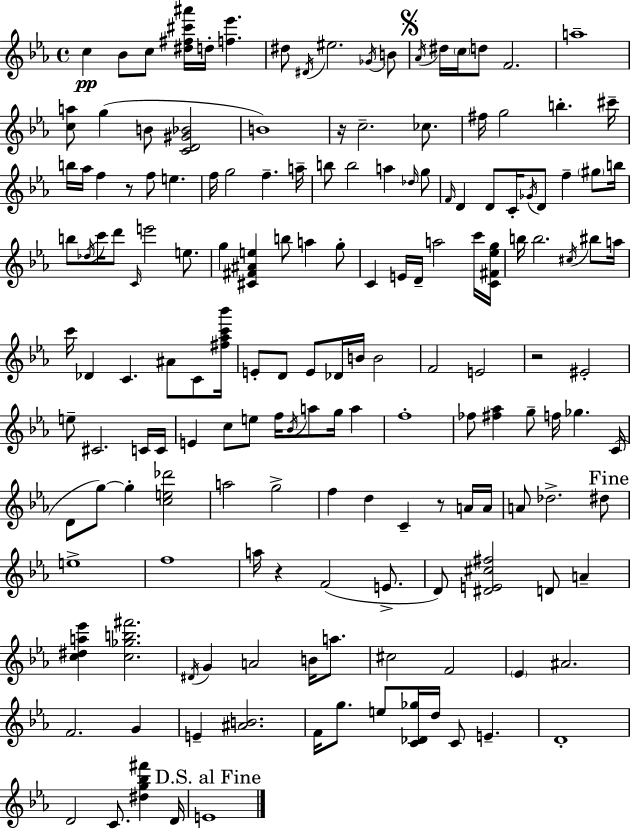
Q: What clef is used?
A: treble